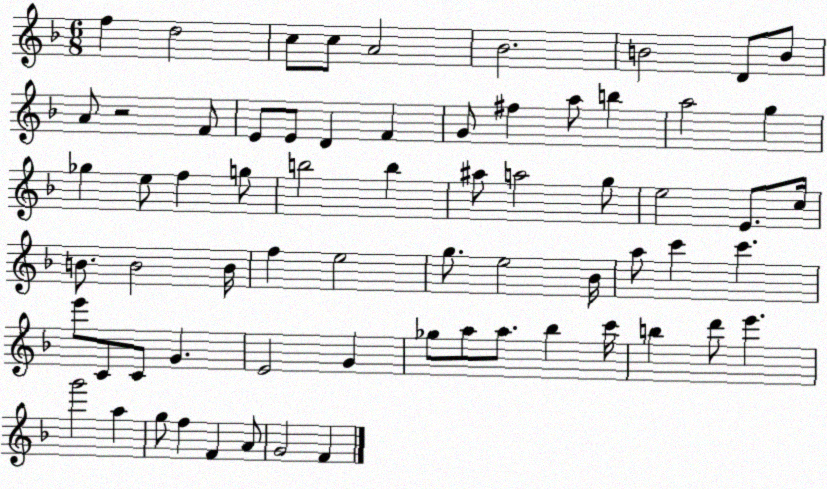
X:1
T:
M:6/8
L:1/8
K:F
f2 d4 | c c A4 | B6 | =B4 D =B |
A z4 F | E E D2 F2 | G ^f2 a =b2 | a4 g2 |
_g2 e f2 =g | =b4 =b2 | ^a =a4 g | e4 E3/2 c/2 |
=B3/2 =B4 =B/2 | f2 e4 | g3/2 e4 B/2 | a c'2 c'3 |
e' C C G3 | E4 G2 | _g a a3/2 b2 c'/2 | =b2 d' e'3 |
g'4 a2 | g f2 F2 A | G4 F2 |]